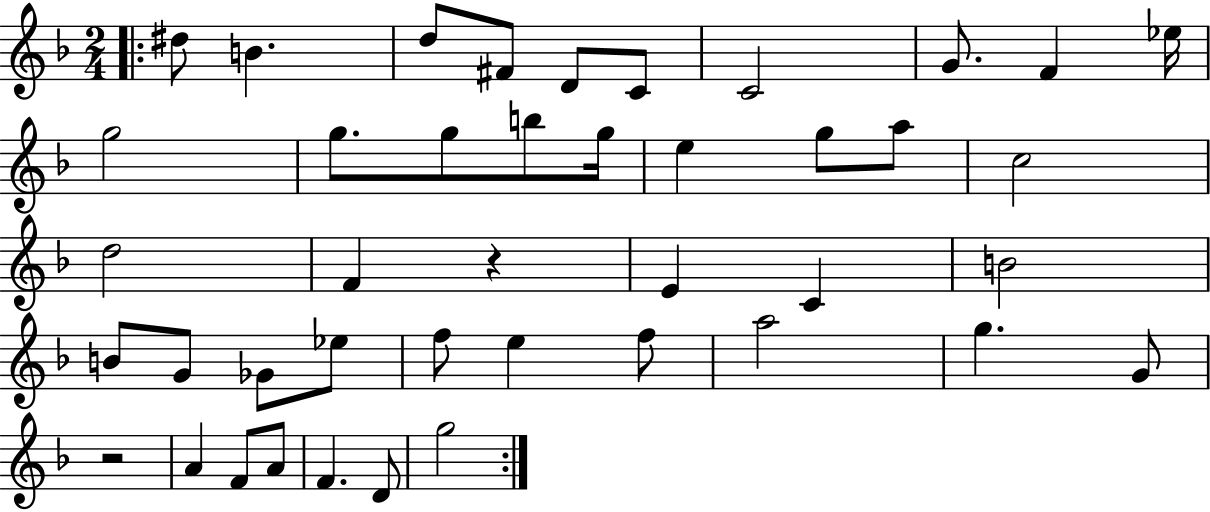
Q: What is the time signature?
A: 2/4